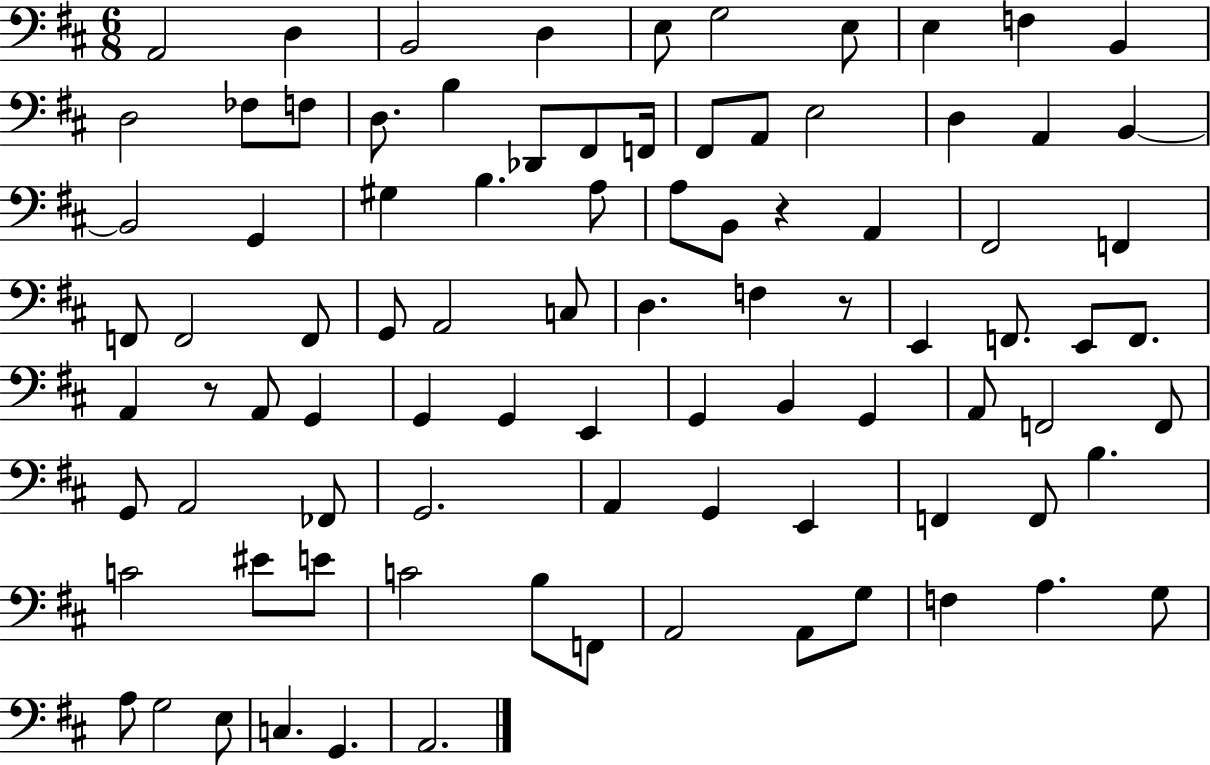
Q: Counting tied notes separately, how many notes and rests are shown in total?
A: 89